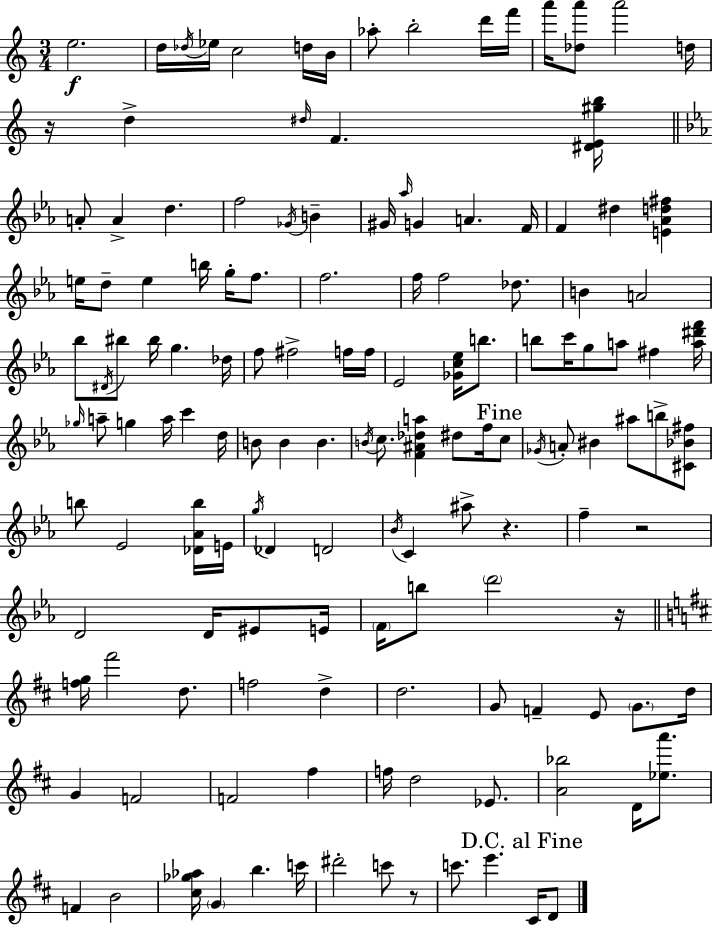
{
  \clef treble
  \numericTimeSignature
  \time 3/4
  \key c \major
  e''2.\f | d''16 \acciaccatura { des''16 } ees''16 c''2 d''16 b'16 | aes''8-. b''2-. d'''16 f'''16 | a'''16 <des'' a'''>8 a'''2 d''16 | \break r16 d''4-> \grace { dis''16 } f'4. <dis' e' gis'' b''>16 | \bar "||" \break \key ees \major a'8-. a'4-> d''4. | f''2 \acciaccatura { ges'16 } b'4-- | gis'16 \grace { aes''16 } g'4 a'4. f'16 | f'4 dis''4 <e' aes' d'' fis''>4 | \break e''16 d''8-- e''4 b''16 g''16-. f''8. | f''2. | f''16 f''2 des''8. | b'4 a'2 | \break bes''8 \acciaccatura { dis'16 } bis''8 bis''16 g''4. des''16 | f''8 fis''2-> f''16 f''16 | ees'2 <ges' c'' ees''>16 b''8. | b''8 c'''16 g''8 a''8 fis''4 <a'' dis''' f'''>16 | \break \grace { ges''16 } a''8-- g''4 a''16 c'''4 d''16 | b'8 b'4 b'4. | \acciaccatura { b'16 } c''8. <f' ais' des'' a''>4 dis''8 f''16 c''8 | \once \override Score.RehearsalMark.break-visibility = #begin-of-line-invisible \once \override Score.RehearsalMark.self-alignment-X = #RIGHT \mark "Fine" \acciaccatura { ges'16 } a'8-. bis'4 ais''8 b''8-> <cis' bes' fis''>8 | \break b''8 ees'2 <des' aes' b''>16 e'16 | \acciaccatura { g''16 } des'4 d'2 | \acciaccatura { bes'16 } c'4 ais''8-> r4. | f''4-- r2 | \break d'2 d'16 eis'8 e'16 | \parenthesize f'16 b''8 \parenthesize d'''2 r16 | \bar "||" \break \key b \minor <f'' g''>16 fis'''2 d''8. | f''2 d''4-> | d''2. | g'8 f'4-- e'8 \parenthesize g'8. d''16 | \break g'4 f'2 | f'2 fis''4 | f''16 d''2 ees'8. | <a' bes''>2 d'16 <ees'' a'''>8. | \break f'4 b'2 | <cis'' ges'' aes''>16 \parenthesize g'4 b''4. c'''16 | dis'''2-. c'''8 r8 | c'''8. e'''4. cis'16 d'8 | \break \once \override Score.RehearsalMark.break-visibility = #begin-of-line-invisible \once \override Score.RehearsalMark.self-alignment-X = #RIGHT \mark "D.C. al Fine" \bar "|."
}